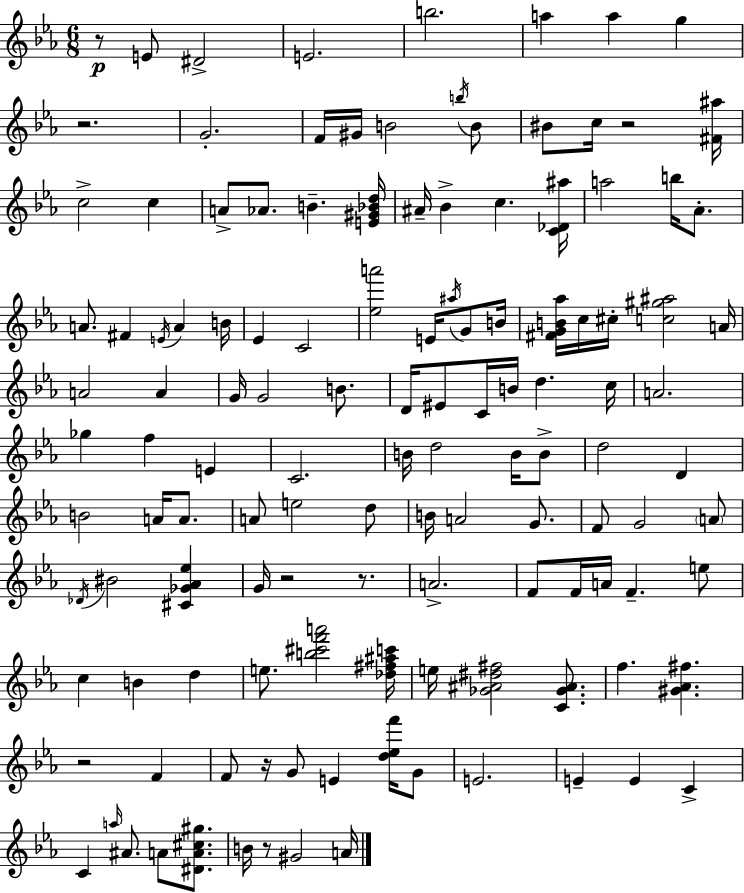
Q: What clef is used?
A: treble